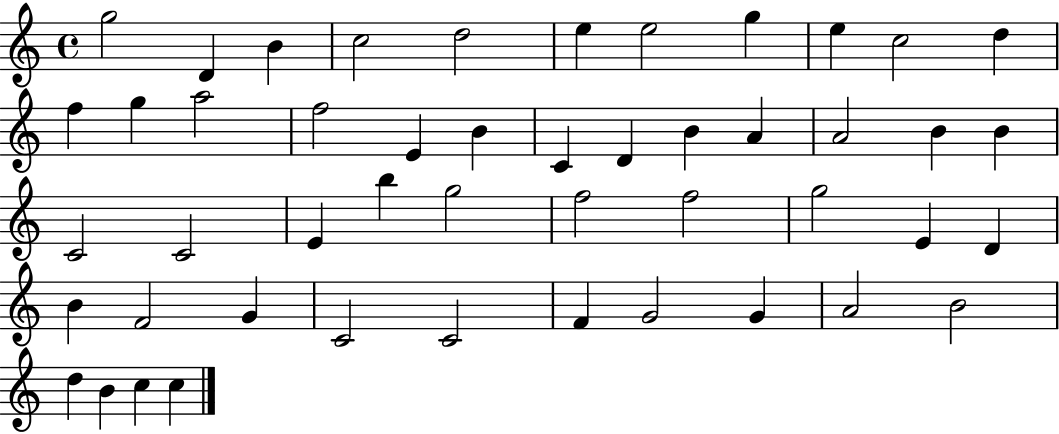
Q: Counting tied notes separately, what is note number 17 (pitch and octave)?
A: B4